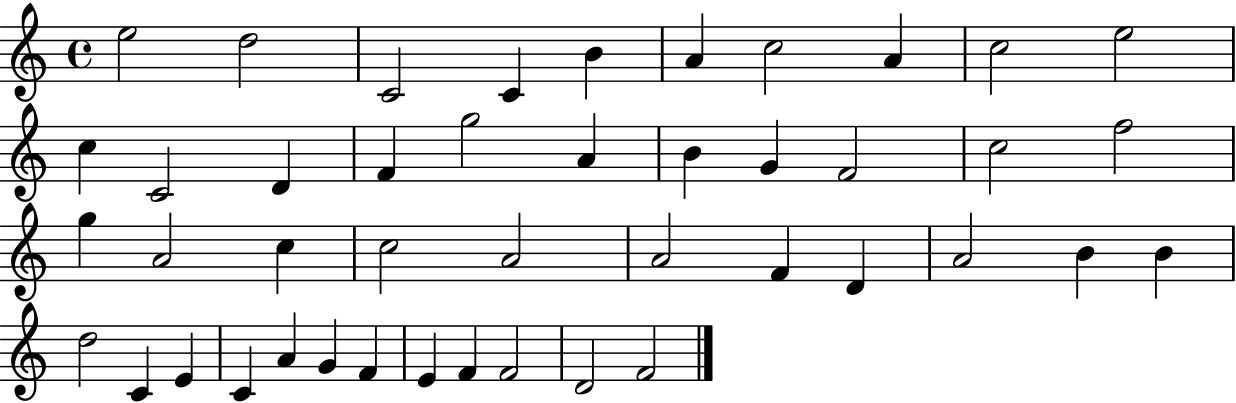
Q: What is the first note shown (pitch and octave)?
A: E5